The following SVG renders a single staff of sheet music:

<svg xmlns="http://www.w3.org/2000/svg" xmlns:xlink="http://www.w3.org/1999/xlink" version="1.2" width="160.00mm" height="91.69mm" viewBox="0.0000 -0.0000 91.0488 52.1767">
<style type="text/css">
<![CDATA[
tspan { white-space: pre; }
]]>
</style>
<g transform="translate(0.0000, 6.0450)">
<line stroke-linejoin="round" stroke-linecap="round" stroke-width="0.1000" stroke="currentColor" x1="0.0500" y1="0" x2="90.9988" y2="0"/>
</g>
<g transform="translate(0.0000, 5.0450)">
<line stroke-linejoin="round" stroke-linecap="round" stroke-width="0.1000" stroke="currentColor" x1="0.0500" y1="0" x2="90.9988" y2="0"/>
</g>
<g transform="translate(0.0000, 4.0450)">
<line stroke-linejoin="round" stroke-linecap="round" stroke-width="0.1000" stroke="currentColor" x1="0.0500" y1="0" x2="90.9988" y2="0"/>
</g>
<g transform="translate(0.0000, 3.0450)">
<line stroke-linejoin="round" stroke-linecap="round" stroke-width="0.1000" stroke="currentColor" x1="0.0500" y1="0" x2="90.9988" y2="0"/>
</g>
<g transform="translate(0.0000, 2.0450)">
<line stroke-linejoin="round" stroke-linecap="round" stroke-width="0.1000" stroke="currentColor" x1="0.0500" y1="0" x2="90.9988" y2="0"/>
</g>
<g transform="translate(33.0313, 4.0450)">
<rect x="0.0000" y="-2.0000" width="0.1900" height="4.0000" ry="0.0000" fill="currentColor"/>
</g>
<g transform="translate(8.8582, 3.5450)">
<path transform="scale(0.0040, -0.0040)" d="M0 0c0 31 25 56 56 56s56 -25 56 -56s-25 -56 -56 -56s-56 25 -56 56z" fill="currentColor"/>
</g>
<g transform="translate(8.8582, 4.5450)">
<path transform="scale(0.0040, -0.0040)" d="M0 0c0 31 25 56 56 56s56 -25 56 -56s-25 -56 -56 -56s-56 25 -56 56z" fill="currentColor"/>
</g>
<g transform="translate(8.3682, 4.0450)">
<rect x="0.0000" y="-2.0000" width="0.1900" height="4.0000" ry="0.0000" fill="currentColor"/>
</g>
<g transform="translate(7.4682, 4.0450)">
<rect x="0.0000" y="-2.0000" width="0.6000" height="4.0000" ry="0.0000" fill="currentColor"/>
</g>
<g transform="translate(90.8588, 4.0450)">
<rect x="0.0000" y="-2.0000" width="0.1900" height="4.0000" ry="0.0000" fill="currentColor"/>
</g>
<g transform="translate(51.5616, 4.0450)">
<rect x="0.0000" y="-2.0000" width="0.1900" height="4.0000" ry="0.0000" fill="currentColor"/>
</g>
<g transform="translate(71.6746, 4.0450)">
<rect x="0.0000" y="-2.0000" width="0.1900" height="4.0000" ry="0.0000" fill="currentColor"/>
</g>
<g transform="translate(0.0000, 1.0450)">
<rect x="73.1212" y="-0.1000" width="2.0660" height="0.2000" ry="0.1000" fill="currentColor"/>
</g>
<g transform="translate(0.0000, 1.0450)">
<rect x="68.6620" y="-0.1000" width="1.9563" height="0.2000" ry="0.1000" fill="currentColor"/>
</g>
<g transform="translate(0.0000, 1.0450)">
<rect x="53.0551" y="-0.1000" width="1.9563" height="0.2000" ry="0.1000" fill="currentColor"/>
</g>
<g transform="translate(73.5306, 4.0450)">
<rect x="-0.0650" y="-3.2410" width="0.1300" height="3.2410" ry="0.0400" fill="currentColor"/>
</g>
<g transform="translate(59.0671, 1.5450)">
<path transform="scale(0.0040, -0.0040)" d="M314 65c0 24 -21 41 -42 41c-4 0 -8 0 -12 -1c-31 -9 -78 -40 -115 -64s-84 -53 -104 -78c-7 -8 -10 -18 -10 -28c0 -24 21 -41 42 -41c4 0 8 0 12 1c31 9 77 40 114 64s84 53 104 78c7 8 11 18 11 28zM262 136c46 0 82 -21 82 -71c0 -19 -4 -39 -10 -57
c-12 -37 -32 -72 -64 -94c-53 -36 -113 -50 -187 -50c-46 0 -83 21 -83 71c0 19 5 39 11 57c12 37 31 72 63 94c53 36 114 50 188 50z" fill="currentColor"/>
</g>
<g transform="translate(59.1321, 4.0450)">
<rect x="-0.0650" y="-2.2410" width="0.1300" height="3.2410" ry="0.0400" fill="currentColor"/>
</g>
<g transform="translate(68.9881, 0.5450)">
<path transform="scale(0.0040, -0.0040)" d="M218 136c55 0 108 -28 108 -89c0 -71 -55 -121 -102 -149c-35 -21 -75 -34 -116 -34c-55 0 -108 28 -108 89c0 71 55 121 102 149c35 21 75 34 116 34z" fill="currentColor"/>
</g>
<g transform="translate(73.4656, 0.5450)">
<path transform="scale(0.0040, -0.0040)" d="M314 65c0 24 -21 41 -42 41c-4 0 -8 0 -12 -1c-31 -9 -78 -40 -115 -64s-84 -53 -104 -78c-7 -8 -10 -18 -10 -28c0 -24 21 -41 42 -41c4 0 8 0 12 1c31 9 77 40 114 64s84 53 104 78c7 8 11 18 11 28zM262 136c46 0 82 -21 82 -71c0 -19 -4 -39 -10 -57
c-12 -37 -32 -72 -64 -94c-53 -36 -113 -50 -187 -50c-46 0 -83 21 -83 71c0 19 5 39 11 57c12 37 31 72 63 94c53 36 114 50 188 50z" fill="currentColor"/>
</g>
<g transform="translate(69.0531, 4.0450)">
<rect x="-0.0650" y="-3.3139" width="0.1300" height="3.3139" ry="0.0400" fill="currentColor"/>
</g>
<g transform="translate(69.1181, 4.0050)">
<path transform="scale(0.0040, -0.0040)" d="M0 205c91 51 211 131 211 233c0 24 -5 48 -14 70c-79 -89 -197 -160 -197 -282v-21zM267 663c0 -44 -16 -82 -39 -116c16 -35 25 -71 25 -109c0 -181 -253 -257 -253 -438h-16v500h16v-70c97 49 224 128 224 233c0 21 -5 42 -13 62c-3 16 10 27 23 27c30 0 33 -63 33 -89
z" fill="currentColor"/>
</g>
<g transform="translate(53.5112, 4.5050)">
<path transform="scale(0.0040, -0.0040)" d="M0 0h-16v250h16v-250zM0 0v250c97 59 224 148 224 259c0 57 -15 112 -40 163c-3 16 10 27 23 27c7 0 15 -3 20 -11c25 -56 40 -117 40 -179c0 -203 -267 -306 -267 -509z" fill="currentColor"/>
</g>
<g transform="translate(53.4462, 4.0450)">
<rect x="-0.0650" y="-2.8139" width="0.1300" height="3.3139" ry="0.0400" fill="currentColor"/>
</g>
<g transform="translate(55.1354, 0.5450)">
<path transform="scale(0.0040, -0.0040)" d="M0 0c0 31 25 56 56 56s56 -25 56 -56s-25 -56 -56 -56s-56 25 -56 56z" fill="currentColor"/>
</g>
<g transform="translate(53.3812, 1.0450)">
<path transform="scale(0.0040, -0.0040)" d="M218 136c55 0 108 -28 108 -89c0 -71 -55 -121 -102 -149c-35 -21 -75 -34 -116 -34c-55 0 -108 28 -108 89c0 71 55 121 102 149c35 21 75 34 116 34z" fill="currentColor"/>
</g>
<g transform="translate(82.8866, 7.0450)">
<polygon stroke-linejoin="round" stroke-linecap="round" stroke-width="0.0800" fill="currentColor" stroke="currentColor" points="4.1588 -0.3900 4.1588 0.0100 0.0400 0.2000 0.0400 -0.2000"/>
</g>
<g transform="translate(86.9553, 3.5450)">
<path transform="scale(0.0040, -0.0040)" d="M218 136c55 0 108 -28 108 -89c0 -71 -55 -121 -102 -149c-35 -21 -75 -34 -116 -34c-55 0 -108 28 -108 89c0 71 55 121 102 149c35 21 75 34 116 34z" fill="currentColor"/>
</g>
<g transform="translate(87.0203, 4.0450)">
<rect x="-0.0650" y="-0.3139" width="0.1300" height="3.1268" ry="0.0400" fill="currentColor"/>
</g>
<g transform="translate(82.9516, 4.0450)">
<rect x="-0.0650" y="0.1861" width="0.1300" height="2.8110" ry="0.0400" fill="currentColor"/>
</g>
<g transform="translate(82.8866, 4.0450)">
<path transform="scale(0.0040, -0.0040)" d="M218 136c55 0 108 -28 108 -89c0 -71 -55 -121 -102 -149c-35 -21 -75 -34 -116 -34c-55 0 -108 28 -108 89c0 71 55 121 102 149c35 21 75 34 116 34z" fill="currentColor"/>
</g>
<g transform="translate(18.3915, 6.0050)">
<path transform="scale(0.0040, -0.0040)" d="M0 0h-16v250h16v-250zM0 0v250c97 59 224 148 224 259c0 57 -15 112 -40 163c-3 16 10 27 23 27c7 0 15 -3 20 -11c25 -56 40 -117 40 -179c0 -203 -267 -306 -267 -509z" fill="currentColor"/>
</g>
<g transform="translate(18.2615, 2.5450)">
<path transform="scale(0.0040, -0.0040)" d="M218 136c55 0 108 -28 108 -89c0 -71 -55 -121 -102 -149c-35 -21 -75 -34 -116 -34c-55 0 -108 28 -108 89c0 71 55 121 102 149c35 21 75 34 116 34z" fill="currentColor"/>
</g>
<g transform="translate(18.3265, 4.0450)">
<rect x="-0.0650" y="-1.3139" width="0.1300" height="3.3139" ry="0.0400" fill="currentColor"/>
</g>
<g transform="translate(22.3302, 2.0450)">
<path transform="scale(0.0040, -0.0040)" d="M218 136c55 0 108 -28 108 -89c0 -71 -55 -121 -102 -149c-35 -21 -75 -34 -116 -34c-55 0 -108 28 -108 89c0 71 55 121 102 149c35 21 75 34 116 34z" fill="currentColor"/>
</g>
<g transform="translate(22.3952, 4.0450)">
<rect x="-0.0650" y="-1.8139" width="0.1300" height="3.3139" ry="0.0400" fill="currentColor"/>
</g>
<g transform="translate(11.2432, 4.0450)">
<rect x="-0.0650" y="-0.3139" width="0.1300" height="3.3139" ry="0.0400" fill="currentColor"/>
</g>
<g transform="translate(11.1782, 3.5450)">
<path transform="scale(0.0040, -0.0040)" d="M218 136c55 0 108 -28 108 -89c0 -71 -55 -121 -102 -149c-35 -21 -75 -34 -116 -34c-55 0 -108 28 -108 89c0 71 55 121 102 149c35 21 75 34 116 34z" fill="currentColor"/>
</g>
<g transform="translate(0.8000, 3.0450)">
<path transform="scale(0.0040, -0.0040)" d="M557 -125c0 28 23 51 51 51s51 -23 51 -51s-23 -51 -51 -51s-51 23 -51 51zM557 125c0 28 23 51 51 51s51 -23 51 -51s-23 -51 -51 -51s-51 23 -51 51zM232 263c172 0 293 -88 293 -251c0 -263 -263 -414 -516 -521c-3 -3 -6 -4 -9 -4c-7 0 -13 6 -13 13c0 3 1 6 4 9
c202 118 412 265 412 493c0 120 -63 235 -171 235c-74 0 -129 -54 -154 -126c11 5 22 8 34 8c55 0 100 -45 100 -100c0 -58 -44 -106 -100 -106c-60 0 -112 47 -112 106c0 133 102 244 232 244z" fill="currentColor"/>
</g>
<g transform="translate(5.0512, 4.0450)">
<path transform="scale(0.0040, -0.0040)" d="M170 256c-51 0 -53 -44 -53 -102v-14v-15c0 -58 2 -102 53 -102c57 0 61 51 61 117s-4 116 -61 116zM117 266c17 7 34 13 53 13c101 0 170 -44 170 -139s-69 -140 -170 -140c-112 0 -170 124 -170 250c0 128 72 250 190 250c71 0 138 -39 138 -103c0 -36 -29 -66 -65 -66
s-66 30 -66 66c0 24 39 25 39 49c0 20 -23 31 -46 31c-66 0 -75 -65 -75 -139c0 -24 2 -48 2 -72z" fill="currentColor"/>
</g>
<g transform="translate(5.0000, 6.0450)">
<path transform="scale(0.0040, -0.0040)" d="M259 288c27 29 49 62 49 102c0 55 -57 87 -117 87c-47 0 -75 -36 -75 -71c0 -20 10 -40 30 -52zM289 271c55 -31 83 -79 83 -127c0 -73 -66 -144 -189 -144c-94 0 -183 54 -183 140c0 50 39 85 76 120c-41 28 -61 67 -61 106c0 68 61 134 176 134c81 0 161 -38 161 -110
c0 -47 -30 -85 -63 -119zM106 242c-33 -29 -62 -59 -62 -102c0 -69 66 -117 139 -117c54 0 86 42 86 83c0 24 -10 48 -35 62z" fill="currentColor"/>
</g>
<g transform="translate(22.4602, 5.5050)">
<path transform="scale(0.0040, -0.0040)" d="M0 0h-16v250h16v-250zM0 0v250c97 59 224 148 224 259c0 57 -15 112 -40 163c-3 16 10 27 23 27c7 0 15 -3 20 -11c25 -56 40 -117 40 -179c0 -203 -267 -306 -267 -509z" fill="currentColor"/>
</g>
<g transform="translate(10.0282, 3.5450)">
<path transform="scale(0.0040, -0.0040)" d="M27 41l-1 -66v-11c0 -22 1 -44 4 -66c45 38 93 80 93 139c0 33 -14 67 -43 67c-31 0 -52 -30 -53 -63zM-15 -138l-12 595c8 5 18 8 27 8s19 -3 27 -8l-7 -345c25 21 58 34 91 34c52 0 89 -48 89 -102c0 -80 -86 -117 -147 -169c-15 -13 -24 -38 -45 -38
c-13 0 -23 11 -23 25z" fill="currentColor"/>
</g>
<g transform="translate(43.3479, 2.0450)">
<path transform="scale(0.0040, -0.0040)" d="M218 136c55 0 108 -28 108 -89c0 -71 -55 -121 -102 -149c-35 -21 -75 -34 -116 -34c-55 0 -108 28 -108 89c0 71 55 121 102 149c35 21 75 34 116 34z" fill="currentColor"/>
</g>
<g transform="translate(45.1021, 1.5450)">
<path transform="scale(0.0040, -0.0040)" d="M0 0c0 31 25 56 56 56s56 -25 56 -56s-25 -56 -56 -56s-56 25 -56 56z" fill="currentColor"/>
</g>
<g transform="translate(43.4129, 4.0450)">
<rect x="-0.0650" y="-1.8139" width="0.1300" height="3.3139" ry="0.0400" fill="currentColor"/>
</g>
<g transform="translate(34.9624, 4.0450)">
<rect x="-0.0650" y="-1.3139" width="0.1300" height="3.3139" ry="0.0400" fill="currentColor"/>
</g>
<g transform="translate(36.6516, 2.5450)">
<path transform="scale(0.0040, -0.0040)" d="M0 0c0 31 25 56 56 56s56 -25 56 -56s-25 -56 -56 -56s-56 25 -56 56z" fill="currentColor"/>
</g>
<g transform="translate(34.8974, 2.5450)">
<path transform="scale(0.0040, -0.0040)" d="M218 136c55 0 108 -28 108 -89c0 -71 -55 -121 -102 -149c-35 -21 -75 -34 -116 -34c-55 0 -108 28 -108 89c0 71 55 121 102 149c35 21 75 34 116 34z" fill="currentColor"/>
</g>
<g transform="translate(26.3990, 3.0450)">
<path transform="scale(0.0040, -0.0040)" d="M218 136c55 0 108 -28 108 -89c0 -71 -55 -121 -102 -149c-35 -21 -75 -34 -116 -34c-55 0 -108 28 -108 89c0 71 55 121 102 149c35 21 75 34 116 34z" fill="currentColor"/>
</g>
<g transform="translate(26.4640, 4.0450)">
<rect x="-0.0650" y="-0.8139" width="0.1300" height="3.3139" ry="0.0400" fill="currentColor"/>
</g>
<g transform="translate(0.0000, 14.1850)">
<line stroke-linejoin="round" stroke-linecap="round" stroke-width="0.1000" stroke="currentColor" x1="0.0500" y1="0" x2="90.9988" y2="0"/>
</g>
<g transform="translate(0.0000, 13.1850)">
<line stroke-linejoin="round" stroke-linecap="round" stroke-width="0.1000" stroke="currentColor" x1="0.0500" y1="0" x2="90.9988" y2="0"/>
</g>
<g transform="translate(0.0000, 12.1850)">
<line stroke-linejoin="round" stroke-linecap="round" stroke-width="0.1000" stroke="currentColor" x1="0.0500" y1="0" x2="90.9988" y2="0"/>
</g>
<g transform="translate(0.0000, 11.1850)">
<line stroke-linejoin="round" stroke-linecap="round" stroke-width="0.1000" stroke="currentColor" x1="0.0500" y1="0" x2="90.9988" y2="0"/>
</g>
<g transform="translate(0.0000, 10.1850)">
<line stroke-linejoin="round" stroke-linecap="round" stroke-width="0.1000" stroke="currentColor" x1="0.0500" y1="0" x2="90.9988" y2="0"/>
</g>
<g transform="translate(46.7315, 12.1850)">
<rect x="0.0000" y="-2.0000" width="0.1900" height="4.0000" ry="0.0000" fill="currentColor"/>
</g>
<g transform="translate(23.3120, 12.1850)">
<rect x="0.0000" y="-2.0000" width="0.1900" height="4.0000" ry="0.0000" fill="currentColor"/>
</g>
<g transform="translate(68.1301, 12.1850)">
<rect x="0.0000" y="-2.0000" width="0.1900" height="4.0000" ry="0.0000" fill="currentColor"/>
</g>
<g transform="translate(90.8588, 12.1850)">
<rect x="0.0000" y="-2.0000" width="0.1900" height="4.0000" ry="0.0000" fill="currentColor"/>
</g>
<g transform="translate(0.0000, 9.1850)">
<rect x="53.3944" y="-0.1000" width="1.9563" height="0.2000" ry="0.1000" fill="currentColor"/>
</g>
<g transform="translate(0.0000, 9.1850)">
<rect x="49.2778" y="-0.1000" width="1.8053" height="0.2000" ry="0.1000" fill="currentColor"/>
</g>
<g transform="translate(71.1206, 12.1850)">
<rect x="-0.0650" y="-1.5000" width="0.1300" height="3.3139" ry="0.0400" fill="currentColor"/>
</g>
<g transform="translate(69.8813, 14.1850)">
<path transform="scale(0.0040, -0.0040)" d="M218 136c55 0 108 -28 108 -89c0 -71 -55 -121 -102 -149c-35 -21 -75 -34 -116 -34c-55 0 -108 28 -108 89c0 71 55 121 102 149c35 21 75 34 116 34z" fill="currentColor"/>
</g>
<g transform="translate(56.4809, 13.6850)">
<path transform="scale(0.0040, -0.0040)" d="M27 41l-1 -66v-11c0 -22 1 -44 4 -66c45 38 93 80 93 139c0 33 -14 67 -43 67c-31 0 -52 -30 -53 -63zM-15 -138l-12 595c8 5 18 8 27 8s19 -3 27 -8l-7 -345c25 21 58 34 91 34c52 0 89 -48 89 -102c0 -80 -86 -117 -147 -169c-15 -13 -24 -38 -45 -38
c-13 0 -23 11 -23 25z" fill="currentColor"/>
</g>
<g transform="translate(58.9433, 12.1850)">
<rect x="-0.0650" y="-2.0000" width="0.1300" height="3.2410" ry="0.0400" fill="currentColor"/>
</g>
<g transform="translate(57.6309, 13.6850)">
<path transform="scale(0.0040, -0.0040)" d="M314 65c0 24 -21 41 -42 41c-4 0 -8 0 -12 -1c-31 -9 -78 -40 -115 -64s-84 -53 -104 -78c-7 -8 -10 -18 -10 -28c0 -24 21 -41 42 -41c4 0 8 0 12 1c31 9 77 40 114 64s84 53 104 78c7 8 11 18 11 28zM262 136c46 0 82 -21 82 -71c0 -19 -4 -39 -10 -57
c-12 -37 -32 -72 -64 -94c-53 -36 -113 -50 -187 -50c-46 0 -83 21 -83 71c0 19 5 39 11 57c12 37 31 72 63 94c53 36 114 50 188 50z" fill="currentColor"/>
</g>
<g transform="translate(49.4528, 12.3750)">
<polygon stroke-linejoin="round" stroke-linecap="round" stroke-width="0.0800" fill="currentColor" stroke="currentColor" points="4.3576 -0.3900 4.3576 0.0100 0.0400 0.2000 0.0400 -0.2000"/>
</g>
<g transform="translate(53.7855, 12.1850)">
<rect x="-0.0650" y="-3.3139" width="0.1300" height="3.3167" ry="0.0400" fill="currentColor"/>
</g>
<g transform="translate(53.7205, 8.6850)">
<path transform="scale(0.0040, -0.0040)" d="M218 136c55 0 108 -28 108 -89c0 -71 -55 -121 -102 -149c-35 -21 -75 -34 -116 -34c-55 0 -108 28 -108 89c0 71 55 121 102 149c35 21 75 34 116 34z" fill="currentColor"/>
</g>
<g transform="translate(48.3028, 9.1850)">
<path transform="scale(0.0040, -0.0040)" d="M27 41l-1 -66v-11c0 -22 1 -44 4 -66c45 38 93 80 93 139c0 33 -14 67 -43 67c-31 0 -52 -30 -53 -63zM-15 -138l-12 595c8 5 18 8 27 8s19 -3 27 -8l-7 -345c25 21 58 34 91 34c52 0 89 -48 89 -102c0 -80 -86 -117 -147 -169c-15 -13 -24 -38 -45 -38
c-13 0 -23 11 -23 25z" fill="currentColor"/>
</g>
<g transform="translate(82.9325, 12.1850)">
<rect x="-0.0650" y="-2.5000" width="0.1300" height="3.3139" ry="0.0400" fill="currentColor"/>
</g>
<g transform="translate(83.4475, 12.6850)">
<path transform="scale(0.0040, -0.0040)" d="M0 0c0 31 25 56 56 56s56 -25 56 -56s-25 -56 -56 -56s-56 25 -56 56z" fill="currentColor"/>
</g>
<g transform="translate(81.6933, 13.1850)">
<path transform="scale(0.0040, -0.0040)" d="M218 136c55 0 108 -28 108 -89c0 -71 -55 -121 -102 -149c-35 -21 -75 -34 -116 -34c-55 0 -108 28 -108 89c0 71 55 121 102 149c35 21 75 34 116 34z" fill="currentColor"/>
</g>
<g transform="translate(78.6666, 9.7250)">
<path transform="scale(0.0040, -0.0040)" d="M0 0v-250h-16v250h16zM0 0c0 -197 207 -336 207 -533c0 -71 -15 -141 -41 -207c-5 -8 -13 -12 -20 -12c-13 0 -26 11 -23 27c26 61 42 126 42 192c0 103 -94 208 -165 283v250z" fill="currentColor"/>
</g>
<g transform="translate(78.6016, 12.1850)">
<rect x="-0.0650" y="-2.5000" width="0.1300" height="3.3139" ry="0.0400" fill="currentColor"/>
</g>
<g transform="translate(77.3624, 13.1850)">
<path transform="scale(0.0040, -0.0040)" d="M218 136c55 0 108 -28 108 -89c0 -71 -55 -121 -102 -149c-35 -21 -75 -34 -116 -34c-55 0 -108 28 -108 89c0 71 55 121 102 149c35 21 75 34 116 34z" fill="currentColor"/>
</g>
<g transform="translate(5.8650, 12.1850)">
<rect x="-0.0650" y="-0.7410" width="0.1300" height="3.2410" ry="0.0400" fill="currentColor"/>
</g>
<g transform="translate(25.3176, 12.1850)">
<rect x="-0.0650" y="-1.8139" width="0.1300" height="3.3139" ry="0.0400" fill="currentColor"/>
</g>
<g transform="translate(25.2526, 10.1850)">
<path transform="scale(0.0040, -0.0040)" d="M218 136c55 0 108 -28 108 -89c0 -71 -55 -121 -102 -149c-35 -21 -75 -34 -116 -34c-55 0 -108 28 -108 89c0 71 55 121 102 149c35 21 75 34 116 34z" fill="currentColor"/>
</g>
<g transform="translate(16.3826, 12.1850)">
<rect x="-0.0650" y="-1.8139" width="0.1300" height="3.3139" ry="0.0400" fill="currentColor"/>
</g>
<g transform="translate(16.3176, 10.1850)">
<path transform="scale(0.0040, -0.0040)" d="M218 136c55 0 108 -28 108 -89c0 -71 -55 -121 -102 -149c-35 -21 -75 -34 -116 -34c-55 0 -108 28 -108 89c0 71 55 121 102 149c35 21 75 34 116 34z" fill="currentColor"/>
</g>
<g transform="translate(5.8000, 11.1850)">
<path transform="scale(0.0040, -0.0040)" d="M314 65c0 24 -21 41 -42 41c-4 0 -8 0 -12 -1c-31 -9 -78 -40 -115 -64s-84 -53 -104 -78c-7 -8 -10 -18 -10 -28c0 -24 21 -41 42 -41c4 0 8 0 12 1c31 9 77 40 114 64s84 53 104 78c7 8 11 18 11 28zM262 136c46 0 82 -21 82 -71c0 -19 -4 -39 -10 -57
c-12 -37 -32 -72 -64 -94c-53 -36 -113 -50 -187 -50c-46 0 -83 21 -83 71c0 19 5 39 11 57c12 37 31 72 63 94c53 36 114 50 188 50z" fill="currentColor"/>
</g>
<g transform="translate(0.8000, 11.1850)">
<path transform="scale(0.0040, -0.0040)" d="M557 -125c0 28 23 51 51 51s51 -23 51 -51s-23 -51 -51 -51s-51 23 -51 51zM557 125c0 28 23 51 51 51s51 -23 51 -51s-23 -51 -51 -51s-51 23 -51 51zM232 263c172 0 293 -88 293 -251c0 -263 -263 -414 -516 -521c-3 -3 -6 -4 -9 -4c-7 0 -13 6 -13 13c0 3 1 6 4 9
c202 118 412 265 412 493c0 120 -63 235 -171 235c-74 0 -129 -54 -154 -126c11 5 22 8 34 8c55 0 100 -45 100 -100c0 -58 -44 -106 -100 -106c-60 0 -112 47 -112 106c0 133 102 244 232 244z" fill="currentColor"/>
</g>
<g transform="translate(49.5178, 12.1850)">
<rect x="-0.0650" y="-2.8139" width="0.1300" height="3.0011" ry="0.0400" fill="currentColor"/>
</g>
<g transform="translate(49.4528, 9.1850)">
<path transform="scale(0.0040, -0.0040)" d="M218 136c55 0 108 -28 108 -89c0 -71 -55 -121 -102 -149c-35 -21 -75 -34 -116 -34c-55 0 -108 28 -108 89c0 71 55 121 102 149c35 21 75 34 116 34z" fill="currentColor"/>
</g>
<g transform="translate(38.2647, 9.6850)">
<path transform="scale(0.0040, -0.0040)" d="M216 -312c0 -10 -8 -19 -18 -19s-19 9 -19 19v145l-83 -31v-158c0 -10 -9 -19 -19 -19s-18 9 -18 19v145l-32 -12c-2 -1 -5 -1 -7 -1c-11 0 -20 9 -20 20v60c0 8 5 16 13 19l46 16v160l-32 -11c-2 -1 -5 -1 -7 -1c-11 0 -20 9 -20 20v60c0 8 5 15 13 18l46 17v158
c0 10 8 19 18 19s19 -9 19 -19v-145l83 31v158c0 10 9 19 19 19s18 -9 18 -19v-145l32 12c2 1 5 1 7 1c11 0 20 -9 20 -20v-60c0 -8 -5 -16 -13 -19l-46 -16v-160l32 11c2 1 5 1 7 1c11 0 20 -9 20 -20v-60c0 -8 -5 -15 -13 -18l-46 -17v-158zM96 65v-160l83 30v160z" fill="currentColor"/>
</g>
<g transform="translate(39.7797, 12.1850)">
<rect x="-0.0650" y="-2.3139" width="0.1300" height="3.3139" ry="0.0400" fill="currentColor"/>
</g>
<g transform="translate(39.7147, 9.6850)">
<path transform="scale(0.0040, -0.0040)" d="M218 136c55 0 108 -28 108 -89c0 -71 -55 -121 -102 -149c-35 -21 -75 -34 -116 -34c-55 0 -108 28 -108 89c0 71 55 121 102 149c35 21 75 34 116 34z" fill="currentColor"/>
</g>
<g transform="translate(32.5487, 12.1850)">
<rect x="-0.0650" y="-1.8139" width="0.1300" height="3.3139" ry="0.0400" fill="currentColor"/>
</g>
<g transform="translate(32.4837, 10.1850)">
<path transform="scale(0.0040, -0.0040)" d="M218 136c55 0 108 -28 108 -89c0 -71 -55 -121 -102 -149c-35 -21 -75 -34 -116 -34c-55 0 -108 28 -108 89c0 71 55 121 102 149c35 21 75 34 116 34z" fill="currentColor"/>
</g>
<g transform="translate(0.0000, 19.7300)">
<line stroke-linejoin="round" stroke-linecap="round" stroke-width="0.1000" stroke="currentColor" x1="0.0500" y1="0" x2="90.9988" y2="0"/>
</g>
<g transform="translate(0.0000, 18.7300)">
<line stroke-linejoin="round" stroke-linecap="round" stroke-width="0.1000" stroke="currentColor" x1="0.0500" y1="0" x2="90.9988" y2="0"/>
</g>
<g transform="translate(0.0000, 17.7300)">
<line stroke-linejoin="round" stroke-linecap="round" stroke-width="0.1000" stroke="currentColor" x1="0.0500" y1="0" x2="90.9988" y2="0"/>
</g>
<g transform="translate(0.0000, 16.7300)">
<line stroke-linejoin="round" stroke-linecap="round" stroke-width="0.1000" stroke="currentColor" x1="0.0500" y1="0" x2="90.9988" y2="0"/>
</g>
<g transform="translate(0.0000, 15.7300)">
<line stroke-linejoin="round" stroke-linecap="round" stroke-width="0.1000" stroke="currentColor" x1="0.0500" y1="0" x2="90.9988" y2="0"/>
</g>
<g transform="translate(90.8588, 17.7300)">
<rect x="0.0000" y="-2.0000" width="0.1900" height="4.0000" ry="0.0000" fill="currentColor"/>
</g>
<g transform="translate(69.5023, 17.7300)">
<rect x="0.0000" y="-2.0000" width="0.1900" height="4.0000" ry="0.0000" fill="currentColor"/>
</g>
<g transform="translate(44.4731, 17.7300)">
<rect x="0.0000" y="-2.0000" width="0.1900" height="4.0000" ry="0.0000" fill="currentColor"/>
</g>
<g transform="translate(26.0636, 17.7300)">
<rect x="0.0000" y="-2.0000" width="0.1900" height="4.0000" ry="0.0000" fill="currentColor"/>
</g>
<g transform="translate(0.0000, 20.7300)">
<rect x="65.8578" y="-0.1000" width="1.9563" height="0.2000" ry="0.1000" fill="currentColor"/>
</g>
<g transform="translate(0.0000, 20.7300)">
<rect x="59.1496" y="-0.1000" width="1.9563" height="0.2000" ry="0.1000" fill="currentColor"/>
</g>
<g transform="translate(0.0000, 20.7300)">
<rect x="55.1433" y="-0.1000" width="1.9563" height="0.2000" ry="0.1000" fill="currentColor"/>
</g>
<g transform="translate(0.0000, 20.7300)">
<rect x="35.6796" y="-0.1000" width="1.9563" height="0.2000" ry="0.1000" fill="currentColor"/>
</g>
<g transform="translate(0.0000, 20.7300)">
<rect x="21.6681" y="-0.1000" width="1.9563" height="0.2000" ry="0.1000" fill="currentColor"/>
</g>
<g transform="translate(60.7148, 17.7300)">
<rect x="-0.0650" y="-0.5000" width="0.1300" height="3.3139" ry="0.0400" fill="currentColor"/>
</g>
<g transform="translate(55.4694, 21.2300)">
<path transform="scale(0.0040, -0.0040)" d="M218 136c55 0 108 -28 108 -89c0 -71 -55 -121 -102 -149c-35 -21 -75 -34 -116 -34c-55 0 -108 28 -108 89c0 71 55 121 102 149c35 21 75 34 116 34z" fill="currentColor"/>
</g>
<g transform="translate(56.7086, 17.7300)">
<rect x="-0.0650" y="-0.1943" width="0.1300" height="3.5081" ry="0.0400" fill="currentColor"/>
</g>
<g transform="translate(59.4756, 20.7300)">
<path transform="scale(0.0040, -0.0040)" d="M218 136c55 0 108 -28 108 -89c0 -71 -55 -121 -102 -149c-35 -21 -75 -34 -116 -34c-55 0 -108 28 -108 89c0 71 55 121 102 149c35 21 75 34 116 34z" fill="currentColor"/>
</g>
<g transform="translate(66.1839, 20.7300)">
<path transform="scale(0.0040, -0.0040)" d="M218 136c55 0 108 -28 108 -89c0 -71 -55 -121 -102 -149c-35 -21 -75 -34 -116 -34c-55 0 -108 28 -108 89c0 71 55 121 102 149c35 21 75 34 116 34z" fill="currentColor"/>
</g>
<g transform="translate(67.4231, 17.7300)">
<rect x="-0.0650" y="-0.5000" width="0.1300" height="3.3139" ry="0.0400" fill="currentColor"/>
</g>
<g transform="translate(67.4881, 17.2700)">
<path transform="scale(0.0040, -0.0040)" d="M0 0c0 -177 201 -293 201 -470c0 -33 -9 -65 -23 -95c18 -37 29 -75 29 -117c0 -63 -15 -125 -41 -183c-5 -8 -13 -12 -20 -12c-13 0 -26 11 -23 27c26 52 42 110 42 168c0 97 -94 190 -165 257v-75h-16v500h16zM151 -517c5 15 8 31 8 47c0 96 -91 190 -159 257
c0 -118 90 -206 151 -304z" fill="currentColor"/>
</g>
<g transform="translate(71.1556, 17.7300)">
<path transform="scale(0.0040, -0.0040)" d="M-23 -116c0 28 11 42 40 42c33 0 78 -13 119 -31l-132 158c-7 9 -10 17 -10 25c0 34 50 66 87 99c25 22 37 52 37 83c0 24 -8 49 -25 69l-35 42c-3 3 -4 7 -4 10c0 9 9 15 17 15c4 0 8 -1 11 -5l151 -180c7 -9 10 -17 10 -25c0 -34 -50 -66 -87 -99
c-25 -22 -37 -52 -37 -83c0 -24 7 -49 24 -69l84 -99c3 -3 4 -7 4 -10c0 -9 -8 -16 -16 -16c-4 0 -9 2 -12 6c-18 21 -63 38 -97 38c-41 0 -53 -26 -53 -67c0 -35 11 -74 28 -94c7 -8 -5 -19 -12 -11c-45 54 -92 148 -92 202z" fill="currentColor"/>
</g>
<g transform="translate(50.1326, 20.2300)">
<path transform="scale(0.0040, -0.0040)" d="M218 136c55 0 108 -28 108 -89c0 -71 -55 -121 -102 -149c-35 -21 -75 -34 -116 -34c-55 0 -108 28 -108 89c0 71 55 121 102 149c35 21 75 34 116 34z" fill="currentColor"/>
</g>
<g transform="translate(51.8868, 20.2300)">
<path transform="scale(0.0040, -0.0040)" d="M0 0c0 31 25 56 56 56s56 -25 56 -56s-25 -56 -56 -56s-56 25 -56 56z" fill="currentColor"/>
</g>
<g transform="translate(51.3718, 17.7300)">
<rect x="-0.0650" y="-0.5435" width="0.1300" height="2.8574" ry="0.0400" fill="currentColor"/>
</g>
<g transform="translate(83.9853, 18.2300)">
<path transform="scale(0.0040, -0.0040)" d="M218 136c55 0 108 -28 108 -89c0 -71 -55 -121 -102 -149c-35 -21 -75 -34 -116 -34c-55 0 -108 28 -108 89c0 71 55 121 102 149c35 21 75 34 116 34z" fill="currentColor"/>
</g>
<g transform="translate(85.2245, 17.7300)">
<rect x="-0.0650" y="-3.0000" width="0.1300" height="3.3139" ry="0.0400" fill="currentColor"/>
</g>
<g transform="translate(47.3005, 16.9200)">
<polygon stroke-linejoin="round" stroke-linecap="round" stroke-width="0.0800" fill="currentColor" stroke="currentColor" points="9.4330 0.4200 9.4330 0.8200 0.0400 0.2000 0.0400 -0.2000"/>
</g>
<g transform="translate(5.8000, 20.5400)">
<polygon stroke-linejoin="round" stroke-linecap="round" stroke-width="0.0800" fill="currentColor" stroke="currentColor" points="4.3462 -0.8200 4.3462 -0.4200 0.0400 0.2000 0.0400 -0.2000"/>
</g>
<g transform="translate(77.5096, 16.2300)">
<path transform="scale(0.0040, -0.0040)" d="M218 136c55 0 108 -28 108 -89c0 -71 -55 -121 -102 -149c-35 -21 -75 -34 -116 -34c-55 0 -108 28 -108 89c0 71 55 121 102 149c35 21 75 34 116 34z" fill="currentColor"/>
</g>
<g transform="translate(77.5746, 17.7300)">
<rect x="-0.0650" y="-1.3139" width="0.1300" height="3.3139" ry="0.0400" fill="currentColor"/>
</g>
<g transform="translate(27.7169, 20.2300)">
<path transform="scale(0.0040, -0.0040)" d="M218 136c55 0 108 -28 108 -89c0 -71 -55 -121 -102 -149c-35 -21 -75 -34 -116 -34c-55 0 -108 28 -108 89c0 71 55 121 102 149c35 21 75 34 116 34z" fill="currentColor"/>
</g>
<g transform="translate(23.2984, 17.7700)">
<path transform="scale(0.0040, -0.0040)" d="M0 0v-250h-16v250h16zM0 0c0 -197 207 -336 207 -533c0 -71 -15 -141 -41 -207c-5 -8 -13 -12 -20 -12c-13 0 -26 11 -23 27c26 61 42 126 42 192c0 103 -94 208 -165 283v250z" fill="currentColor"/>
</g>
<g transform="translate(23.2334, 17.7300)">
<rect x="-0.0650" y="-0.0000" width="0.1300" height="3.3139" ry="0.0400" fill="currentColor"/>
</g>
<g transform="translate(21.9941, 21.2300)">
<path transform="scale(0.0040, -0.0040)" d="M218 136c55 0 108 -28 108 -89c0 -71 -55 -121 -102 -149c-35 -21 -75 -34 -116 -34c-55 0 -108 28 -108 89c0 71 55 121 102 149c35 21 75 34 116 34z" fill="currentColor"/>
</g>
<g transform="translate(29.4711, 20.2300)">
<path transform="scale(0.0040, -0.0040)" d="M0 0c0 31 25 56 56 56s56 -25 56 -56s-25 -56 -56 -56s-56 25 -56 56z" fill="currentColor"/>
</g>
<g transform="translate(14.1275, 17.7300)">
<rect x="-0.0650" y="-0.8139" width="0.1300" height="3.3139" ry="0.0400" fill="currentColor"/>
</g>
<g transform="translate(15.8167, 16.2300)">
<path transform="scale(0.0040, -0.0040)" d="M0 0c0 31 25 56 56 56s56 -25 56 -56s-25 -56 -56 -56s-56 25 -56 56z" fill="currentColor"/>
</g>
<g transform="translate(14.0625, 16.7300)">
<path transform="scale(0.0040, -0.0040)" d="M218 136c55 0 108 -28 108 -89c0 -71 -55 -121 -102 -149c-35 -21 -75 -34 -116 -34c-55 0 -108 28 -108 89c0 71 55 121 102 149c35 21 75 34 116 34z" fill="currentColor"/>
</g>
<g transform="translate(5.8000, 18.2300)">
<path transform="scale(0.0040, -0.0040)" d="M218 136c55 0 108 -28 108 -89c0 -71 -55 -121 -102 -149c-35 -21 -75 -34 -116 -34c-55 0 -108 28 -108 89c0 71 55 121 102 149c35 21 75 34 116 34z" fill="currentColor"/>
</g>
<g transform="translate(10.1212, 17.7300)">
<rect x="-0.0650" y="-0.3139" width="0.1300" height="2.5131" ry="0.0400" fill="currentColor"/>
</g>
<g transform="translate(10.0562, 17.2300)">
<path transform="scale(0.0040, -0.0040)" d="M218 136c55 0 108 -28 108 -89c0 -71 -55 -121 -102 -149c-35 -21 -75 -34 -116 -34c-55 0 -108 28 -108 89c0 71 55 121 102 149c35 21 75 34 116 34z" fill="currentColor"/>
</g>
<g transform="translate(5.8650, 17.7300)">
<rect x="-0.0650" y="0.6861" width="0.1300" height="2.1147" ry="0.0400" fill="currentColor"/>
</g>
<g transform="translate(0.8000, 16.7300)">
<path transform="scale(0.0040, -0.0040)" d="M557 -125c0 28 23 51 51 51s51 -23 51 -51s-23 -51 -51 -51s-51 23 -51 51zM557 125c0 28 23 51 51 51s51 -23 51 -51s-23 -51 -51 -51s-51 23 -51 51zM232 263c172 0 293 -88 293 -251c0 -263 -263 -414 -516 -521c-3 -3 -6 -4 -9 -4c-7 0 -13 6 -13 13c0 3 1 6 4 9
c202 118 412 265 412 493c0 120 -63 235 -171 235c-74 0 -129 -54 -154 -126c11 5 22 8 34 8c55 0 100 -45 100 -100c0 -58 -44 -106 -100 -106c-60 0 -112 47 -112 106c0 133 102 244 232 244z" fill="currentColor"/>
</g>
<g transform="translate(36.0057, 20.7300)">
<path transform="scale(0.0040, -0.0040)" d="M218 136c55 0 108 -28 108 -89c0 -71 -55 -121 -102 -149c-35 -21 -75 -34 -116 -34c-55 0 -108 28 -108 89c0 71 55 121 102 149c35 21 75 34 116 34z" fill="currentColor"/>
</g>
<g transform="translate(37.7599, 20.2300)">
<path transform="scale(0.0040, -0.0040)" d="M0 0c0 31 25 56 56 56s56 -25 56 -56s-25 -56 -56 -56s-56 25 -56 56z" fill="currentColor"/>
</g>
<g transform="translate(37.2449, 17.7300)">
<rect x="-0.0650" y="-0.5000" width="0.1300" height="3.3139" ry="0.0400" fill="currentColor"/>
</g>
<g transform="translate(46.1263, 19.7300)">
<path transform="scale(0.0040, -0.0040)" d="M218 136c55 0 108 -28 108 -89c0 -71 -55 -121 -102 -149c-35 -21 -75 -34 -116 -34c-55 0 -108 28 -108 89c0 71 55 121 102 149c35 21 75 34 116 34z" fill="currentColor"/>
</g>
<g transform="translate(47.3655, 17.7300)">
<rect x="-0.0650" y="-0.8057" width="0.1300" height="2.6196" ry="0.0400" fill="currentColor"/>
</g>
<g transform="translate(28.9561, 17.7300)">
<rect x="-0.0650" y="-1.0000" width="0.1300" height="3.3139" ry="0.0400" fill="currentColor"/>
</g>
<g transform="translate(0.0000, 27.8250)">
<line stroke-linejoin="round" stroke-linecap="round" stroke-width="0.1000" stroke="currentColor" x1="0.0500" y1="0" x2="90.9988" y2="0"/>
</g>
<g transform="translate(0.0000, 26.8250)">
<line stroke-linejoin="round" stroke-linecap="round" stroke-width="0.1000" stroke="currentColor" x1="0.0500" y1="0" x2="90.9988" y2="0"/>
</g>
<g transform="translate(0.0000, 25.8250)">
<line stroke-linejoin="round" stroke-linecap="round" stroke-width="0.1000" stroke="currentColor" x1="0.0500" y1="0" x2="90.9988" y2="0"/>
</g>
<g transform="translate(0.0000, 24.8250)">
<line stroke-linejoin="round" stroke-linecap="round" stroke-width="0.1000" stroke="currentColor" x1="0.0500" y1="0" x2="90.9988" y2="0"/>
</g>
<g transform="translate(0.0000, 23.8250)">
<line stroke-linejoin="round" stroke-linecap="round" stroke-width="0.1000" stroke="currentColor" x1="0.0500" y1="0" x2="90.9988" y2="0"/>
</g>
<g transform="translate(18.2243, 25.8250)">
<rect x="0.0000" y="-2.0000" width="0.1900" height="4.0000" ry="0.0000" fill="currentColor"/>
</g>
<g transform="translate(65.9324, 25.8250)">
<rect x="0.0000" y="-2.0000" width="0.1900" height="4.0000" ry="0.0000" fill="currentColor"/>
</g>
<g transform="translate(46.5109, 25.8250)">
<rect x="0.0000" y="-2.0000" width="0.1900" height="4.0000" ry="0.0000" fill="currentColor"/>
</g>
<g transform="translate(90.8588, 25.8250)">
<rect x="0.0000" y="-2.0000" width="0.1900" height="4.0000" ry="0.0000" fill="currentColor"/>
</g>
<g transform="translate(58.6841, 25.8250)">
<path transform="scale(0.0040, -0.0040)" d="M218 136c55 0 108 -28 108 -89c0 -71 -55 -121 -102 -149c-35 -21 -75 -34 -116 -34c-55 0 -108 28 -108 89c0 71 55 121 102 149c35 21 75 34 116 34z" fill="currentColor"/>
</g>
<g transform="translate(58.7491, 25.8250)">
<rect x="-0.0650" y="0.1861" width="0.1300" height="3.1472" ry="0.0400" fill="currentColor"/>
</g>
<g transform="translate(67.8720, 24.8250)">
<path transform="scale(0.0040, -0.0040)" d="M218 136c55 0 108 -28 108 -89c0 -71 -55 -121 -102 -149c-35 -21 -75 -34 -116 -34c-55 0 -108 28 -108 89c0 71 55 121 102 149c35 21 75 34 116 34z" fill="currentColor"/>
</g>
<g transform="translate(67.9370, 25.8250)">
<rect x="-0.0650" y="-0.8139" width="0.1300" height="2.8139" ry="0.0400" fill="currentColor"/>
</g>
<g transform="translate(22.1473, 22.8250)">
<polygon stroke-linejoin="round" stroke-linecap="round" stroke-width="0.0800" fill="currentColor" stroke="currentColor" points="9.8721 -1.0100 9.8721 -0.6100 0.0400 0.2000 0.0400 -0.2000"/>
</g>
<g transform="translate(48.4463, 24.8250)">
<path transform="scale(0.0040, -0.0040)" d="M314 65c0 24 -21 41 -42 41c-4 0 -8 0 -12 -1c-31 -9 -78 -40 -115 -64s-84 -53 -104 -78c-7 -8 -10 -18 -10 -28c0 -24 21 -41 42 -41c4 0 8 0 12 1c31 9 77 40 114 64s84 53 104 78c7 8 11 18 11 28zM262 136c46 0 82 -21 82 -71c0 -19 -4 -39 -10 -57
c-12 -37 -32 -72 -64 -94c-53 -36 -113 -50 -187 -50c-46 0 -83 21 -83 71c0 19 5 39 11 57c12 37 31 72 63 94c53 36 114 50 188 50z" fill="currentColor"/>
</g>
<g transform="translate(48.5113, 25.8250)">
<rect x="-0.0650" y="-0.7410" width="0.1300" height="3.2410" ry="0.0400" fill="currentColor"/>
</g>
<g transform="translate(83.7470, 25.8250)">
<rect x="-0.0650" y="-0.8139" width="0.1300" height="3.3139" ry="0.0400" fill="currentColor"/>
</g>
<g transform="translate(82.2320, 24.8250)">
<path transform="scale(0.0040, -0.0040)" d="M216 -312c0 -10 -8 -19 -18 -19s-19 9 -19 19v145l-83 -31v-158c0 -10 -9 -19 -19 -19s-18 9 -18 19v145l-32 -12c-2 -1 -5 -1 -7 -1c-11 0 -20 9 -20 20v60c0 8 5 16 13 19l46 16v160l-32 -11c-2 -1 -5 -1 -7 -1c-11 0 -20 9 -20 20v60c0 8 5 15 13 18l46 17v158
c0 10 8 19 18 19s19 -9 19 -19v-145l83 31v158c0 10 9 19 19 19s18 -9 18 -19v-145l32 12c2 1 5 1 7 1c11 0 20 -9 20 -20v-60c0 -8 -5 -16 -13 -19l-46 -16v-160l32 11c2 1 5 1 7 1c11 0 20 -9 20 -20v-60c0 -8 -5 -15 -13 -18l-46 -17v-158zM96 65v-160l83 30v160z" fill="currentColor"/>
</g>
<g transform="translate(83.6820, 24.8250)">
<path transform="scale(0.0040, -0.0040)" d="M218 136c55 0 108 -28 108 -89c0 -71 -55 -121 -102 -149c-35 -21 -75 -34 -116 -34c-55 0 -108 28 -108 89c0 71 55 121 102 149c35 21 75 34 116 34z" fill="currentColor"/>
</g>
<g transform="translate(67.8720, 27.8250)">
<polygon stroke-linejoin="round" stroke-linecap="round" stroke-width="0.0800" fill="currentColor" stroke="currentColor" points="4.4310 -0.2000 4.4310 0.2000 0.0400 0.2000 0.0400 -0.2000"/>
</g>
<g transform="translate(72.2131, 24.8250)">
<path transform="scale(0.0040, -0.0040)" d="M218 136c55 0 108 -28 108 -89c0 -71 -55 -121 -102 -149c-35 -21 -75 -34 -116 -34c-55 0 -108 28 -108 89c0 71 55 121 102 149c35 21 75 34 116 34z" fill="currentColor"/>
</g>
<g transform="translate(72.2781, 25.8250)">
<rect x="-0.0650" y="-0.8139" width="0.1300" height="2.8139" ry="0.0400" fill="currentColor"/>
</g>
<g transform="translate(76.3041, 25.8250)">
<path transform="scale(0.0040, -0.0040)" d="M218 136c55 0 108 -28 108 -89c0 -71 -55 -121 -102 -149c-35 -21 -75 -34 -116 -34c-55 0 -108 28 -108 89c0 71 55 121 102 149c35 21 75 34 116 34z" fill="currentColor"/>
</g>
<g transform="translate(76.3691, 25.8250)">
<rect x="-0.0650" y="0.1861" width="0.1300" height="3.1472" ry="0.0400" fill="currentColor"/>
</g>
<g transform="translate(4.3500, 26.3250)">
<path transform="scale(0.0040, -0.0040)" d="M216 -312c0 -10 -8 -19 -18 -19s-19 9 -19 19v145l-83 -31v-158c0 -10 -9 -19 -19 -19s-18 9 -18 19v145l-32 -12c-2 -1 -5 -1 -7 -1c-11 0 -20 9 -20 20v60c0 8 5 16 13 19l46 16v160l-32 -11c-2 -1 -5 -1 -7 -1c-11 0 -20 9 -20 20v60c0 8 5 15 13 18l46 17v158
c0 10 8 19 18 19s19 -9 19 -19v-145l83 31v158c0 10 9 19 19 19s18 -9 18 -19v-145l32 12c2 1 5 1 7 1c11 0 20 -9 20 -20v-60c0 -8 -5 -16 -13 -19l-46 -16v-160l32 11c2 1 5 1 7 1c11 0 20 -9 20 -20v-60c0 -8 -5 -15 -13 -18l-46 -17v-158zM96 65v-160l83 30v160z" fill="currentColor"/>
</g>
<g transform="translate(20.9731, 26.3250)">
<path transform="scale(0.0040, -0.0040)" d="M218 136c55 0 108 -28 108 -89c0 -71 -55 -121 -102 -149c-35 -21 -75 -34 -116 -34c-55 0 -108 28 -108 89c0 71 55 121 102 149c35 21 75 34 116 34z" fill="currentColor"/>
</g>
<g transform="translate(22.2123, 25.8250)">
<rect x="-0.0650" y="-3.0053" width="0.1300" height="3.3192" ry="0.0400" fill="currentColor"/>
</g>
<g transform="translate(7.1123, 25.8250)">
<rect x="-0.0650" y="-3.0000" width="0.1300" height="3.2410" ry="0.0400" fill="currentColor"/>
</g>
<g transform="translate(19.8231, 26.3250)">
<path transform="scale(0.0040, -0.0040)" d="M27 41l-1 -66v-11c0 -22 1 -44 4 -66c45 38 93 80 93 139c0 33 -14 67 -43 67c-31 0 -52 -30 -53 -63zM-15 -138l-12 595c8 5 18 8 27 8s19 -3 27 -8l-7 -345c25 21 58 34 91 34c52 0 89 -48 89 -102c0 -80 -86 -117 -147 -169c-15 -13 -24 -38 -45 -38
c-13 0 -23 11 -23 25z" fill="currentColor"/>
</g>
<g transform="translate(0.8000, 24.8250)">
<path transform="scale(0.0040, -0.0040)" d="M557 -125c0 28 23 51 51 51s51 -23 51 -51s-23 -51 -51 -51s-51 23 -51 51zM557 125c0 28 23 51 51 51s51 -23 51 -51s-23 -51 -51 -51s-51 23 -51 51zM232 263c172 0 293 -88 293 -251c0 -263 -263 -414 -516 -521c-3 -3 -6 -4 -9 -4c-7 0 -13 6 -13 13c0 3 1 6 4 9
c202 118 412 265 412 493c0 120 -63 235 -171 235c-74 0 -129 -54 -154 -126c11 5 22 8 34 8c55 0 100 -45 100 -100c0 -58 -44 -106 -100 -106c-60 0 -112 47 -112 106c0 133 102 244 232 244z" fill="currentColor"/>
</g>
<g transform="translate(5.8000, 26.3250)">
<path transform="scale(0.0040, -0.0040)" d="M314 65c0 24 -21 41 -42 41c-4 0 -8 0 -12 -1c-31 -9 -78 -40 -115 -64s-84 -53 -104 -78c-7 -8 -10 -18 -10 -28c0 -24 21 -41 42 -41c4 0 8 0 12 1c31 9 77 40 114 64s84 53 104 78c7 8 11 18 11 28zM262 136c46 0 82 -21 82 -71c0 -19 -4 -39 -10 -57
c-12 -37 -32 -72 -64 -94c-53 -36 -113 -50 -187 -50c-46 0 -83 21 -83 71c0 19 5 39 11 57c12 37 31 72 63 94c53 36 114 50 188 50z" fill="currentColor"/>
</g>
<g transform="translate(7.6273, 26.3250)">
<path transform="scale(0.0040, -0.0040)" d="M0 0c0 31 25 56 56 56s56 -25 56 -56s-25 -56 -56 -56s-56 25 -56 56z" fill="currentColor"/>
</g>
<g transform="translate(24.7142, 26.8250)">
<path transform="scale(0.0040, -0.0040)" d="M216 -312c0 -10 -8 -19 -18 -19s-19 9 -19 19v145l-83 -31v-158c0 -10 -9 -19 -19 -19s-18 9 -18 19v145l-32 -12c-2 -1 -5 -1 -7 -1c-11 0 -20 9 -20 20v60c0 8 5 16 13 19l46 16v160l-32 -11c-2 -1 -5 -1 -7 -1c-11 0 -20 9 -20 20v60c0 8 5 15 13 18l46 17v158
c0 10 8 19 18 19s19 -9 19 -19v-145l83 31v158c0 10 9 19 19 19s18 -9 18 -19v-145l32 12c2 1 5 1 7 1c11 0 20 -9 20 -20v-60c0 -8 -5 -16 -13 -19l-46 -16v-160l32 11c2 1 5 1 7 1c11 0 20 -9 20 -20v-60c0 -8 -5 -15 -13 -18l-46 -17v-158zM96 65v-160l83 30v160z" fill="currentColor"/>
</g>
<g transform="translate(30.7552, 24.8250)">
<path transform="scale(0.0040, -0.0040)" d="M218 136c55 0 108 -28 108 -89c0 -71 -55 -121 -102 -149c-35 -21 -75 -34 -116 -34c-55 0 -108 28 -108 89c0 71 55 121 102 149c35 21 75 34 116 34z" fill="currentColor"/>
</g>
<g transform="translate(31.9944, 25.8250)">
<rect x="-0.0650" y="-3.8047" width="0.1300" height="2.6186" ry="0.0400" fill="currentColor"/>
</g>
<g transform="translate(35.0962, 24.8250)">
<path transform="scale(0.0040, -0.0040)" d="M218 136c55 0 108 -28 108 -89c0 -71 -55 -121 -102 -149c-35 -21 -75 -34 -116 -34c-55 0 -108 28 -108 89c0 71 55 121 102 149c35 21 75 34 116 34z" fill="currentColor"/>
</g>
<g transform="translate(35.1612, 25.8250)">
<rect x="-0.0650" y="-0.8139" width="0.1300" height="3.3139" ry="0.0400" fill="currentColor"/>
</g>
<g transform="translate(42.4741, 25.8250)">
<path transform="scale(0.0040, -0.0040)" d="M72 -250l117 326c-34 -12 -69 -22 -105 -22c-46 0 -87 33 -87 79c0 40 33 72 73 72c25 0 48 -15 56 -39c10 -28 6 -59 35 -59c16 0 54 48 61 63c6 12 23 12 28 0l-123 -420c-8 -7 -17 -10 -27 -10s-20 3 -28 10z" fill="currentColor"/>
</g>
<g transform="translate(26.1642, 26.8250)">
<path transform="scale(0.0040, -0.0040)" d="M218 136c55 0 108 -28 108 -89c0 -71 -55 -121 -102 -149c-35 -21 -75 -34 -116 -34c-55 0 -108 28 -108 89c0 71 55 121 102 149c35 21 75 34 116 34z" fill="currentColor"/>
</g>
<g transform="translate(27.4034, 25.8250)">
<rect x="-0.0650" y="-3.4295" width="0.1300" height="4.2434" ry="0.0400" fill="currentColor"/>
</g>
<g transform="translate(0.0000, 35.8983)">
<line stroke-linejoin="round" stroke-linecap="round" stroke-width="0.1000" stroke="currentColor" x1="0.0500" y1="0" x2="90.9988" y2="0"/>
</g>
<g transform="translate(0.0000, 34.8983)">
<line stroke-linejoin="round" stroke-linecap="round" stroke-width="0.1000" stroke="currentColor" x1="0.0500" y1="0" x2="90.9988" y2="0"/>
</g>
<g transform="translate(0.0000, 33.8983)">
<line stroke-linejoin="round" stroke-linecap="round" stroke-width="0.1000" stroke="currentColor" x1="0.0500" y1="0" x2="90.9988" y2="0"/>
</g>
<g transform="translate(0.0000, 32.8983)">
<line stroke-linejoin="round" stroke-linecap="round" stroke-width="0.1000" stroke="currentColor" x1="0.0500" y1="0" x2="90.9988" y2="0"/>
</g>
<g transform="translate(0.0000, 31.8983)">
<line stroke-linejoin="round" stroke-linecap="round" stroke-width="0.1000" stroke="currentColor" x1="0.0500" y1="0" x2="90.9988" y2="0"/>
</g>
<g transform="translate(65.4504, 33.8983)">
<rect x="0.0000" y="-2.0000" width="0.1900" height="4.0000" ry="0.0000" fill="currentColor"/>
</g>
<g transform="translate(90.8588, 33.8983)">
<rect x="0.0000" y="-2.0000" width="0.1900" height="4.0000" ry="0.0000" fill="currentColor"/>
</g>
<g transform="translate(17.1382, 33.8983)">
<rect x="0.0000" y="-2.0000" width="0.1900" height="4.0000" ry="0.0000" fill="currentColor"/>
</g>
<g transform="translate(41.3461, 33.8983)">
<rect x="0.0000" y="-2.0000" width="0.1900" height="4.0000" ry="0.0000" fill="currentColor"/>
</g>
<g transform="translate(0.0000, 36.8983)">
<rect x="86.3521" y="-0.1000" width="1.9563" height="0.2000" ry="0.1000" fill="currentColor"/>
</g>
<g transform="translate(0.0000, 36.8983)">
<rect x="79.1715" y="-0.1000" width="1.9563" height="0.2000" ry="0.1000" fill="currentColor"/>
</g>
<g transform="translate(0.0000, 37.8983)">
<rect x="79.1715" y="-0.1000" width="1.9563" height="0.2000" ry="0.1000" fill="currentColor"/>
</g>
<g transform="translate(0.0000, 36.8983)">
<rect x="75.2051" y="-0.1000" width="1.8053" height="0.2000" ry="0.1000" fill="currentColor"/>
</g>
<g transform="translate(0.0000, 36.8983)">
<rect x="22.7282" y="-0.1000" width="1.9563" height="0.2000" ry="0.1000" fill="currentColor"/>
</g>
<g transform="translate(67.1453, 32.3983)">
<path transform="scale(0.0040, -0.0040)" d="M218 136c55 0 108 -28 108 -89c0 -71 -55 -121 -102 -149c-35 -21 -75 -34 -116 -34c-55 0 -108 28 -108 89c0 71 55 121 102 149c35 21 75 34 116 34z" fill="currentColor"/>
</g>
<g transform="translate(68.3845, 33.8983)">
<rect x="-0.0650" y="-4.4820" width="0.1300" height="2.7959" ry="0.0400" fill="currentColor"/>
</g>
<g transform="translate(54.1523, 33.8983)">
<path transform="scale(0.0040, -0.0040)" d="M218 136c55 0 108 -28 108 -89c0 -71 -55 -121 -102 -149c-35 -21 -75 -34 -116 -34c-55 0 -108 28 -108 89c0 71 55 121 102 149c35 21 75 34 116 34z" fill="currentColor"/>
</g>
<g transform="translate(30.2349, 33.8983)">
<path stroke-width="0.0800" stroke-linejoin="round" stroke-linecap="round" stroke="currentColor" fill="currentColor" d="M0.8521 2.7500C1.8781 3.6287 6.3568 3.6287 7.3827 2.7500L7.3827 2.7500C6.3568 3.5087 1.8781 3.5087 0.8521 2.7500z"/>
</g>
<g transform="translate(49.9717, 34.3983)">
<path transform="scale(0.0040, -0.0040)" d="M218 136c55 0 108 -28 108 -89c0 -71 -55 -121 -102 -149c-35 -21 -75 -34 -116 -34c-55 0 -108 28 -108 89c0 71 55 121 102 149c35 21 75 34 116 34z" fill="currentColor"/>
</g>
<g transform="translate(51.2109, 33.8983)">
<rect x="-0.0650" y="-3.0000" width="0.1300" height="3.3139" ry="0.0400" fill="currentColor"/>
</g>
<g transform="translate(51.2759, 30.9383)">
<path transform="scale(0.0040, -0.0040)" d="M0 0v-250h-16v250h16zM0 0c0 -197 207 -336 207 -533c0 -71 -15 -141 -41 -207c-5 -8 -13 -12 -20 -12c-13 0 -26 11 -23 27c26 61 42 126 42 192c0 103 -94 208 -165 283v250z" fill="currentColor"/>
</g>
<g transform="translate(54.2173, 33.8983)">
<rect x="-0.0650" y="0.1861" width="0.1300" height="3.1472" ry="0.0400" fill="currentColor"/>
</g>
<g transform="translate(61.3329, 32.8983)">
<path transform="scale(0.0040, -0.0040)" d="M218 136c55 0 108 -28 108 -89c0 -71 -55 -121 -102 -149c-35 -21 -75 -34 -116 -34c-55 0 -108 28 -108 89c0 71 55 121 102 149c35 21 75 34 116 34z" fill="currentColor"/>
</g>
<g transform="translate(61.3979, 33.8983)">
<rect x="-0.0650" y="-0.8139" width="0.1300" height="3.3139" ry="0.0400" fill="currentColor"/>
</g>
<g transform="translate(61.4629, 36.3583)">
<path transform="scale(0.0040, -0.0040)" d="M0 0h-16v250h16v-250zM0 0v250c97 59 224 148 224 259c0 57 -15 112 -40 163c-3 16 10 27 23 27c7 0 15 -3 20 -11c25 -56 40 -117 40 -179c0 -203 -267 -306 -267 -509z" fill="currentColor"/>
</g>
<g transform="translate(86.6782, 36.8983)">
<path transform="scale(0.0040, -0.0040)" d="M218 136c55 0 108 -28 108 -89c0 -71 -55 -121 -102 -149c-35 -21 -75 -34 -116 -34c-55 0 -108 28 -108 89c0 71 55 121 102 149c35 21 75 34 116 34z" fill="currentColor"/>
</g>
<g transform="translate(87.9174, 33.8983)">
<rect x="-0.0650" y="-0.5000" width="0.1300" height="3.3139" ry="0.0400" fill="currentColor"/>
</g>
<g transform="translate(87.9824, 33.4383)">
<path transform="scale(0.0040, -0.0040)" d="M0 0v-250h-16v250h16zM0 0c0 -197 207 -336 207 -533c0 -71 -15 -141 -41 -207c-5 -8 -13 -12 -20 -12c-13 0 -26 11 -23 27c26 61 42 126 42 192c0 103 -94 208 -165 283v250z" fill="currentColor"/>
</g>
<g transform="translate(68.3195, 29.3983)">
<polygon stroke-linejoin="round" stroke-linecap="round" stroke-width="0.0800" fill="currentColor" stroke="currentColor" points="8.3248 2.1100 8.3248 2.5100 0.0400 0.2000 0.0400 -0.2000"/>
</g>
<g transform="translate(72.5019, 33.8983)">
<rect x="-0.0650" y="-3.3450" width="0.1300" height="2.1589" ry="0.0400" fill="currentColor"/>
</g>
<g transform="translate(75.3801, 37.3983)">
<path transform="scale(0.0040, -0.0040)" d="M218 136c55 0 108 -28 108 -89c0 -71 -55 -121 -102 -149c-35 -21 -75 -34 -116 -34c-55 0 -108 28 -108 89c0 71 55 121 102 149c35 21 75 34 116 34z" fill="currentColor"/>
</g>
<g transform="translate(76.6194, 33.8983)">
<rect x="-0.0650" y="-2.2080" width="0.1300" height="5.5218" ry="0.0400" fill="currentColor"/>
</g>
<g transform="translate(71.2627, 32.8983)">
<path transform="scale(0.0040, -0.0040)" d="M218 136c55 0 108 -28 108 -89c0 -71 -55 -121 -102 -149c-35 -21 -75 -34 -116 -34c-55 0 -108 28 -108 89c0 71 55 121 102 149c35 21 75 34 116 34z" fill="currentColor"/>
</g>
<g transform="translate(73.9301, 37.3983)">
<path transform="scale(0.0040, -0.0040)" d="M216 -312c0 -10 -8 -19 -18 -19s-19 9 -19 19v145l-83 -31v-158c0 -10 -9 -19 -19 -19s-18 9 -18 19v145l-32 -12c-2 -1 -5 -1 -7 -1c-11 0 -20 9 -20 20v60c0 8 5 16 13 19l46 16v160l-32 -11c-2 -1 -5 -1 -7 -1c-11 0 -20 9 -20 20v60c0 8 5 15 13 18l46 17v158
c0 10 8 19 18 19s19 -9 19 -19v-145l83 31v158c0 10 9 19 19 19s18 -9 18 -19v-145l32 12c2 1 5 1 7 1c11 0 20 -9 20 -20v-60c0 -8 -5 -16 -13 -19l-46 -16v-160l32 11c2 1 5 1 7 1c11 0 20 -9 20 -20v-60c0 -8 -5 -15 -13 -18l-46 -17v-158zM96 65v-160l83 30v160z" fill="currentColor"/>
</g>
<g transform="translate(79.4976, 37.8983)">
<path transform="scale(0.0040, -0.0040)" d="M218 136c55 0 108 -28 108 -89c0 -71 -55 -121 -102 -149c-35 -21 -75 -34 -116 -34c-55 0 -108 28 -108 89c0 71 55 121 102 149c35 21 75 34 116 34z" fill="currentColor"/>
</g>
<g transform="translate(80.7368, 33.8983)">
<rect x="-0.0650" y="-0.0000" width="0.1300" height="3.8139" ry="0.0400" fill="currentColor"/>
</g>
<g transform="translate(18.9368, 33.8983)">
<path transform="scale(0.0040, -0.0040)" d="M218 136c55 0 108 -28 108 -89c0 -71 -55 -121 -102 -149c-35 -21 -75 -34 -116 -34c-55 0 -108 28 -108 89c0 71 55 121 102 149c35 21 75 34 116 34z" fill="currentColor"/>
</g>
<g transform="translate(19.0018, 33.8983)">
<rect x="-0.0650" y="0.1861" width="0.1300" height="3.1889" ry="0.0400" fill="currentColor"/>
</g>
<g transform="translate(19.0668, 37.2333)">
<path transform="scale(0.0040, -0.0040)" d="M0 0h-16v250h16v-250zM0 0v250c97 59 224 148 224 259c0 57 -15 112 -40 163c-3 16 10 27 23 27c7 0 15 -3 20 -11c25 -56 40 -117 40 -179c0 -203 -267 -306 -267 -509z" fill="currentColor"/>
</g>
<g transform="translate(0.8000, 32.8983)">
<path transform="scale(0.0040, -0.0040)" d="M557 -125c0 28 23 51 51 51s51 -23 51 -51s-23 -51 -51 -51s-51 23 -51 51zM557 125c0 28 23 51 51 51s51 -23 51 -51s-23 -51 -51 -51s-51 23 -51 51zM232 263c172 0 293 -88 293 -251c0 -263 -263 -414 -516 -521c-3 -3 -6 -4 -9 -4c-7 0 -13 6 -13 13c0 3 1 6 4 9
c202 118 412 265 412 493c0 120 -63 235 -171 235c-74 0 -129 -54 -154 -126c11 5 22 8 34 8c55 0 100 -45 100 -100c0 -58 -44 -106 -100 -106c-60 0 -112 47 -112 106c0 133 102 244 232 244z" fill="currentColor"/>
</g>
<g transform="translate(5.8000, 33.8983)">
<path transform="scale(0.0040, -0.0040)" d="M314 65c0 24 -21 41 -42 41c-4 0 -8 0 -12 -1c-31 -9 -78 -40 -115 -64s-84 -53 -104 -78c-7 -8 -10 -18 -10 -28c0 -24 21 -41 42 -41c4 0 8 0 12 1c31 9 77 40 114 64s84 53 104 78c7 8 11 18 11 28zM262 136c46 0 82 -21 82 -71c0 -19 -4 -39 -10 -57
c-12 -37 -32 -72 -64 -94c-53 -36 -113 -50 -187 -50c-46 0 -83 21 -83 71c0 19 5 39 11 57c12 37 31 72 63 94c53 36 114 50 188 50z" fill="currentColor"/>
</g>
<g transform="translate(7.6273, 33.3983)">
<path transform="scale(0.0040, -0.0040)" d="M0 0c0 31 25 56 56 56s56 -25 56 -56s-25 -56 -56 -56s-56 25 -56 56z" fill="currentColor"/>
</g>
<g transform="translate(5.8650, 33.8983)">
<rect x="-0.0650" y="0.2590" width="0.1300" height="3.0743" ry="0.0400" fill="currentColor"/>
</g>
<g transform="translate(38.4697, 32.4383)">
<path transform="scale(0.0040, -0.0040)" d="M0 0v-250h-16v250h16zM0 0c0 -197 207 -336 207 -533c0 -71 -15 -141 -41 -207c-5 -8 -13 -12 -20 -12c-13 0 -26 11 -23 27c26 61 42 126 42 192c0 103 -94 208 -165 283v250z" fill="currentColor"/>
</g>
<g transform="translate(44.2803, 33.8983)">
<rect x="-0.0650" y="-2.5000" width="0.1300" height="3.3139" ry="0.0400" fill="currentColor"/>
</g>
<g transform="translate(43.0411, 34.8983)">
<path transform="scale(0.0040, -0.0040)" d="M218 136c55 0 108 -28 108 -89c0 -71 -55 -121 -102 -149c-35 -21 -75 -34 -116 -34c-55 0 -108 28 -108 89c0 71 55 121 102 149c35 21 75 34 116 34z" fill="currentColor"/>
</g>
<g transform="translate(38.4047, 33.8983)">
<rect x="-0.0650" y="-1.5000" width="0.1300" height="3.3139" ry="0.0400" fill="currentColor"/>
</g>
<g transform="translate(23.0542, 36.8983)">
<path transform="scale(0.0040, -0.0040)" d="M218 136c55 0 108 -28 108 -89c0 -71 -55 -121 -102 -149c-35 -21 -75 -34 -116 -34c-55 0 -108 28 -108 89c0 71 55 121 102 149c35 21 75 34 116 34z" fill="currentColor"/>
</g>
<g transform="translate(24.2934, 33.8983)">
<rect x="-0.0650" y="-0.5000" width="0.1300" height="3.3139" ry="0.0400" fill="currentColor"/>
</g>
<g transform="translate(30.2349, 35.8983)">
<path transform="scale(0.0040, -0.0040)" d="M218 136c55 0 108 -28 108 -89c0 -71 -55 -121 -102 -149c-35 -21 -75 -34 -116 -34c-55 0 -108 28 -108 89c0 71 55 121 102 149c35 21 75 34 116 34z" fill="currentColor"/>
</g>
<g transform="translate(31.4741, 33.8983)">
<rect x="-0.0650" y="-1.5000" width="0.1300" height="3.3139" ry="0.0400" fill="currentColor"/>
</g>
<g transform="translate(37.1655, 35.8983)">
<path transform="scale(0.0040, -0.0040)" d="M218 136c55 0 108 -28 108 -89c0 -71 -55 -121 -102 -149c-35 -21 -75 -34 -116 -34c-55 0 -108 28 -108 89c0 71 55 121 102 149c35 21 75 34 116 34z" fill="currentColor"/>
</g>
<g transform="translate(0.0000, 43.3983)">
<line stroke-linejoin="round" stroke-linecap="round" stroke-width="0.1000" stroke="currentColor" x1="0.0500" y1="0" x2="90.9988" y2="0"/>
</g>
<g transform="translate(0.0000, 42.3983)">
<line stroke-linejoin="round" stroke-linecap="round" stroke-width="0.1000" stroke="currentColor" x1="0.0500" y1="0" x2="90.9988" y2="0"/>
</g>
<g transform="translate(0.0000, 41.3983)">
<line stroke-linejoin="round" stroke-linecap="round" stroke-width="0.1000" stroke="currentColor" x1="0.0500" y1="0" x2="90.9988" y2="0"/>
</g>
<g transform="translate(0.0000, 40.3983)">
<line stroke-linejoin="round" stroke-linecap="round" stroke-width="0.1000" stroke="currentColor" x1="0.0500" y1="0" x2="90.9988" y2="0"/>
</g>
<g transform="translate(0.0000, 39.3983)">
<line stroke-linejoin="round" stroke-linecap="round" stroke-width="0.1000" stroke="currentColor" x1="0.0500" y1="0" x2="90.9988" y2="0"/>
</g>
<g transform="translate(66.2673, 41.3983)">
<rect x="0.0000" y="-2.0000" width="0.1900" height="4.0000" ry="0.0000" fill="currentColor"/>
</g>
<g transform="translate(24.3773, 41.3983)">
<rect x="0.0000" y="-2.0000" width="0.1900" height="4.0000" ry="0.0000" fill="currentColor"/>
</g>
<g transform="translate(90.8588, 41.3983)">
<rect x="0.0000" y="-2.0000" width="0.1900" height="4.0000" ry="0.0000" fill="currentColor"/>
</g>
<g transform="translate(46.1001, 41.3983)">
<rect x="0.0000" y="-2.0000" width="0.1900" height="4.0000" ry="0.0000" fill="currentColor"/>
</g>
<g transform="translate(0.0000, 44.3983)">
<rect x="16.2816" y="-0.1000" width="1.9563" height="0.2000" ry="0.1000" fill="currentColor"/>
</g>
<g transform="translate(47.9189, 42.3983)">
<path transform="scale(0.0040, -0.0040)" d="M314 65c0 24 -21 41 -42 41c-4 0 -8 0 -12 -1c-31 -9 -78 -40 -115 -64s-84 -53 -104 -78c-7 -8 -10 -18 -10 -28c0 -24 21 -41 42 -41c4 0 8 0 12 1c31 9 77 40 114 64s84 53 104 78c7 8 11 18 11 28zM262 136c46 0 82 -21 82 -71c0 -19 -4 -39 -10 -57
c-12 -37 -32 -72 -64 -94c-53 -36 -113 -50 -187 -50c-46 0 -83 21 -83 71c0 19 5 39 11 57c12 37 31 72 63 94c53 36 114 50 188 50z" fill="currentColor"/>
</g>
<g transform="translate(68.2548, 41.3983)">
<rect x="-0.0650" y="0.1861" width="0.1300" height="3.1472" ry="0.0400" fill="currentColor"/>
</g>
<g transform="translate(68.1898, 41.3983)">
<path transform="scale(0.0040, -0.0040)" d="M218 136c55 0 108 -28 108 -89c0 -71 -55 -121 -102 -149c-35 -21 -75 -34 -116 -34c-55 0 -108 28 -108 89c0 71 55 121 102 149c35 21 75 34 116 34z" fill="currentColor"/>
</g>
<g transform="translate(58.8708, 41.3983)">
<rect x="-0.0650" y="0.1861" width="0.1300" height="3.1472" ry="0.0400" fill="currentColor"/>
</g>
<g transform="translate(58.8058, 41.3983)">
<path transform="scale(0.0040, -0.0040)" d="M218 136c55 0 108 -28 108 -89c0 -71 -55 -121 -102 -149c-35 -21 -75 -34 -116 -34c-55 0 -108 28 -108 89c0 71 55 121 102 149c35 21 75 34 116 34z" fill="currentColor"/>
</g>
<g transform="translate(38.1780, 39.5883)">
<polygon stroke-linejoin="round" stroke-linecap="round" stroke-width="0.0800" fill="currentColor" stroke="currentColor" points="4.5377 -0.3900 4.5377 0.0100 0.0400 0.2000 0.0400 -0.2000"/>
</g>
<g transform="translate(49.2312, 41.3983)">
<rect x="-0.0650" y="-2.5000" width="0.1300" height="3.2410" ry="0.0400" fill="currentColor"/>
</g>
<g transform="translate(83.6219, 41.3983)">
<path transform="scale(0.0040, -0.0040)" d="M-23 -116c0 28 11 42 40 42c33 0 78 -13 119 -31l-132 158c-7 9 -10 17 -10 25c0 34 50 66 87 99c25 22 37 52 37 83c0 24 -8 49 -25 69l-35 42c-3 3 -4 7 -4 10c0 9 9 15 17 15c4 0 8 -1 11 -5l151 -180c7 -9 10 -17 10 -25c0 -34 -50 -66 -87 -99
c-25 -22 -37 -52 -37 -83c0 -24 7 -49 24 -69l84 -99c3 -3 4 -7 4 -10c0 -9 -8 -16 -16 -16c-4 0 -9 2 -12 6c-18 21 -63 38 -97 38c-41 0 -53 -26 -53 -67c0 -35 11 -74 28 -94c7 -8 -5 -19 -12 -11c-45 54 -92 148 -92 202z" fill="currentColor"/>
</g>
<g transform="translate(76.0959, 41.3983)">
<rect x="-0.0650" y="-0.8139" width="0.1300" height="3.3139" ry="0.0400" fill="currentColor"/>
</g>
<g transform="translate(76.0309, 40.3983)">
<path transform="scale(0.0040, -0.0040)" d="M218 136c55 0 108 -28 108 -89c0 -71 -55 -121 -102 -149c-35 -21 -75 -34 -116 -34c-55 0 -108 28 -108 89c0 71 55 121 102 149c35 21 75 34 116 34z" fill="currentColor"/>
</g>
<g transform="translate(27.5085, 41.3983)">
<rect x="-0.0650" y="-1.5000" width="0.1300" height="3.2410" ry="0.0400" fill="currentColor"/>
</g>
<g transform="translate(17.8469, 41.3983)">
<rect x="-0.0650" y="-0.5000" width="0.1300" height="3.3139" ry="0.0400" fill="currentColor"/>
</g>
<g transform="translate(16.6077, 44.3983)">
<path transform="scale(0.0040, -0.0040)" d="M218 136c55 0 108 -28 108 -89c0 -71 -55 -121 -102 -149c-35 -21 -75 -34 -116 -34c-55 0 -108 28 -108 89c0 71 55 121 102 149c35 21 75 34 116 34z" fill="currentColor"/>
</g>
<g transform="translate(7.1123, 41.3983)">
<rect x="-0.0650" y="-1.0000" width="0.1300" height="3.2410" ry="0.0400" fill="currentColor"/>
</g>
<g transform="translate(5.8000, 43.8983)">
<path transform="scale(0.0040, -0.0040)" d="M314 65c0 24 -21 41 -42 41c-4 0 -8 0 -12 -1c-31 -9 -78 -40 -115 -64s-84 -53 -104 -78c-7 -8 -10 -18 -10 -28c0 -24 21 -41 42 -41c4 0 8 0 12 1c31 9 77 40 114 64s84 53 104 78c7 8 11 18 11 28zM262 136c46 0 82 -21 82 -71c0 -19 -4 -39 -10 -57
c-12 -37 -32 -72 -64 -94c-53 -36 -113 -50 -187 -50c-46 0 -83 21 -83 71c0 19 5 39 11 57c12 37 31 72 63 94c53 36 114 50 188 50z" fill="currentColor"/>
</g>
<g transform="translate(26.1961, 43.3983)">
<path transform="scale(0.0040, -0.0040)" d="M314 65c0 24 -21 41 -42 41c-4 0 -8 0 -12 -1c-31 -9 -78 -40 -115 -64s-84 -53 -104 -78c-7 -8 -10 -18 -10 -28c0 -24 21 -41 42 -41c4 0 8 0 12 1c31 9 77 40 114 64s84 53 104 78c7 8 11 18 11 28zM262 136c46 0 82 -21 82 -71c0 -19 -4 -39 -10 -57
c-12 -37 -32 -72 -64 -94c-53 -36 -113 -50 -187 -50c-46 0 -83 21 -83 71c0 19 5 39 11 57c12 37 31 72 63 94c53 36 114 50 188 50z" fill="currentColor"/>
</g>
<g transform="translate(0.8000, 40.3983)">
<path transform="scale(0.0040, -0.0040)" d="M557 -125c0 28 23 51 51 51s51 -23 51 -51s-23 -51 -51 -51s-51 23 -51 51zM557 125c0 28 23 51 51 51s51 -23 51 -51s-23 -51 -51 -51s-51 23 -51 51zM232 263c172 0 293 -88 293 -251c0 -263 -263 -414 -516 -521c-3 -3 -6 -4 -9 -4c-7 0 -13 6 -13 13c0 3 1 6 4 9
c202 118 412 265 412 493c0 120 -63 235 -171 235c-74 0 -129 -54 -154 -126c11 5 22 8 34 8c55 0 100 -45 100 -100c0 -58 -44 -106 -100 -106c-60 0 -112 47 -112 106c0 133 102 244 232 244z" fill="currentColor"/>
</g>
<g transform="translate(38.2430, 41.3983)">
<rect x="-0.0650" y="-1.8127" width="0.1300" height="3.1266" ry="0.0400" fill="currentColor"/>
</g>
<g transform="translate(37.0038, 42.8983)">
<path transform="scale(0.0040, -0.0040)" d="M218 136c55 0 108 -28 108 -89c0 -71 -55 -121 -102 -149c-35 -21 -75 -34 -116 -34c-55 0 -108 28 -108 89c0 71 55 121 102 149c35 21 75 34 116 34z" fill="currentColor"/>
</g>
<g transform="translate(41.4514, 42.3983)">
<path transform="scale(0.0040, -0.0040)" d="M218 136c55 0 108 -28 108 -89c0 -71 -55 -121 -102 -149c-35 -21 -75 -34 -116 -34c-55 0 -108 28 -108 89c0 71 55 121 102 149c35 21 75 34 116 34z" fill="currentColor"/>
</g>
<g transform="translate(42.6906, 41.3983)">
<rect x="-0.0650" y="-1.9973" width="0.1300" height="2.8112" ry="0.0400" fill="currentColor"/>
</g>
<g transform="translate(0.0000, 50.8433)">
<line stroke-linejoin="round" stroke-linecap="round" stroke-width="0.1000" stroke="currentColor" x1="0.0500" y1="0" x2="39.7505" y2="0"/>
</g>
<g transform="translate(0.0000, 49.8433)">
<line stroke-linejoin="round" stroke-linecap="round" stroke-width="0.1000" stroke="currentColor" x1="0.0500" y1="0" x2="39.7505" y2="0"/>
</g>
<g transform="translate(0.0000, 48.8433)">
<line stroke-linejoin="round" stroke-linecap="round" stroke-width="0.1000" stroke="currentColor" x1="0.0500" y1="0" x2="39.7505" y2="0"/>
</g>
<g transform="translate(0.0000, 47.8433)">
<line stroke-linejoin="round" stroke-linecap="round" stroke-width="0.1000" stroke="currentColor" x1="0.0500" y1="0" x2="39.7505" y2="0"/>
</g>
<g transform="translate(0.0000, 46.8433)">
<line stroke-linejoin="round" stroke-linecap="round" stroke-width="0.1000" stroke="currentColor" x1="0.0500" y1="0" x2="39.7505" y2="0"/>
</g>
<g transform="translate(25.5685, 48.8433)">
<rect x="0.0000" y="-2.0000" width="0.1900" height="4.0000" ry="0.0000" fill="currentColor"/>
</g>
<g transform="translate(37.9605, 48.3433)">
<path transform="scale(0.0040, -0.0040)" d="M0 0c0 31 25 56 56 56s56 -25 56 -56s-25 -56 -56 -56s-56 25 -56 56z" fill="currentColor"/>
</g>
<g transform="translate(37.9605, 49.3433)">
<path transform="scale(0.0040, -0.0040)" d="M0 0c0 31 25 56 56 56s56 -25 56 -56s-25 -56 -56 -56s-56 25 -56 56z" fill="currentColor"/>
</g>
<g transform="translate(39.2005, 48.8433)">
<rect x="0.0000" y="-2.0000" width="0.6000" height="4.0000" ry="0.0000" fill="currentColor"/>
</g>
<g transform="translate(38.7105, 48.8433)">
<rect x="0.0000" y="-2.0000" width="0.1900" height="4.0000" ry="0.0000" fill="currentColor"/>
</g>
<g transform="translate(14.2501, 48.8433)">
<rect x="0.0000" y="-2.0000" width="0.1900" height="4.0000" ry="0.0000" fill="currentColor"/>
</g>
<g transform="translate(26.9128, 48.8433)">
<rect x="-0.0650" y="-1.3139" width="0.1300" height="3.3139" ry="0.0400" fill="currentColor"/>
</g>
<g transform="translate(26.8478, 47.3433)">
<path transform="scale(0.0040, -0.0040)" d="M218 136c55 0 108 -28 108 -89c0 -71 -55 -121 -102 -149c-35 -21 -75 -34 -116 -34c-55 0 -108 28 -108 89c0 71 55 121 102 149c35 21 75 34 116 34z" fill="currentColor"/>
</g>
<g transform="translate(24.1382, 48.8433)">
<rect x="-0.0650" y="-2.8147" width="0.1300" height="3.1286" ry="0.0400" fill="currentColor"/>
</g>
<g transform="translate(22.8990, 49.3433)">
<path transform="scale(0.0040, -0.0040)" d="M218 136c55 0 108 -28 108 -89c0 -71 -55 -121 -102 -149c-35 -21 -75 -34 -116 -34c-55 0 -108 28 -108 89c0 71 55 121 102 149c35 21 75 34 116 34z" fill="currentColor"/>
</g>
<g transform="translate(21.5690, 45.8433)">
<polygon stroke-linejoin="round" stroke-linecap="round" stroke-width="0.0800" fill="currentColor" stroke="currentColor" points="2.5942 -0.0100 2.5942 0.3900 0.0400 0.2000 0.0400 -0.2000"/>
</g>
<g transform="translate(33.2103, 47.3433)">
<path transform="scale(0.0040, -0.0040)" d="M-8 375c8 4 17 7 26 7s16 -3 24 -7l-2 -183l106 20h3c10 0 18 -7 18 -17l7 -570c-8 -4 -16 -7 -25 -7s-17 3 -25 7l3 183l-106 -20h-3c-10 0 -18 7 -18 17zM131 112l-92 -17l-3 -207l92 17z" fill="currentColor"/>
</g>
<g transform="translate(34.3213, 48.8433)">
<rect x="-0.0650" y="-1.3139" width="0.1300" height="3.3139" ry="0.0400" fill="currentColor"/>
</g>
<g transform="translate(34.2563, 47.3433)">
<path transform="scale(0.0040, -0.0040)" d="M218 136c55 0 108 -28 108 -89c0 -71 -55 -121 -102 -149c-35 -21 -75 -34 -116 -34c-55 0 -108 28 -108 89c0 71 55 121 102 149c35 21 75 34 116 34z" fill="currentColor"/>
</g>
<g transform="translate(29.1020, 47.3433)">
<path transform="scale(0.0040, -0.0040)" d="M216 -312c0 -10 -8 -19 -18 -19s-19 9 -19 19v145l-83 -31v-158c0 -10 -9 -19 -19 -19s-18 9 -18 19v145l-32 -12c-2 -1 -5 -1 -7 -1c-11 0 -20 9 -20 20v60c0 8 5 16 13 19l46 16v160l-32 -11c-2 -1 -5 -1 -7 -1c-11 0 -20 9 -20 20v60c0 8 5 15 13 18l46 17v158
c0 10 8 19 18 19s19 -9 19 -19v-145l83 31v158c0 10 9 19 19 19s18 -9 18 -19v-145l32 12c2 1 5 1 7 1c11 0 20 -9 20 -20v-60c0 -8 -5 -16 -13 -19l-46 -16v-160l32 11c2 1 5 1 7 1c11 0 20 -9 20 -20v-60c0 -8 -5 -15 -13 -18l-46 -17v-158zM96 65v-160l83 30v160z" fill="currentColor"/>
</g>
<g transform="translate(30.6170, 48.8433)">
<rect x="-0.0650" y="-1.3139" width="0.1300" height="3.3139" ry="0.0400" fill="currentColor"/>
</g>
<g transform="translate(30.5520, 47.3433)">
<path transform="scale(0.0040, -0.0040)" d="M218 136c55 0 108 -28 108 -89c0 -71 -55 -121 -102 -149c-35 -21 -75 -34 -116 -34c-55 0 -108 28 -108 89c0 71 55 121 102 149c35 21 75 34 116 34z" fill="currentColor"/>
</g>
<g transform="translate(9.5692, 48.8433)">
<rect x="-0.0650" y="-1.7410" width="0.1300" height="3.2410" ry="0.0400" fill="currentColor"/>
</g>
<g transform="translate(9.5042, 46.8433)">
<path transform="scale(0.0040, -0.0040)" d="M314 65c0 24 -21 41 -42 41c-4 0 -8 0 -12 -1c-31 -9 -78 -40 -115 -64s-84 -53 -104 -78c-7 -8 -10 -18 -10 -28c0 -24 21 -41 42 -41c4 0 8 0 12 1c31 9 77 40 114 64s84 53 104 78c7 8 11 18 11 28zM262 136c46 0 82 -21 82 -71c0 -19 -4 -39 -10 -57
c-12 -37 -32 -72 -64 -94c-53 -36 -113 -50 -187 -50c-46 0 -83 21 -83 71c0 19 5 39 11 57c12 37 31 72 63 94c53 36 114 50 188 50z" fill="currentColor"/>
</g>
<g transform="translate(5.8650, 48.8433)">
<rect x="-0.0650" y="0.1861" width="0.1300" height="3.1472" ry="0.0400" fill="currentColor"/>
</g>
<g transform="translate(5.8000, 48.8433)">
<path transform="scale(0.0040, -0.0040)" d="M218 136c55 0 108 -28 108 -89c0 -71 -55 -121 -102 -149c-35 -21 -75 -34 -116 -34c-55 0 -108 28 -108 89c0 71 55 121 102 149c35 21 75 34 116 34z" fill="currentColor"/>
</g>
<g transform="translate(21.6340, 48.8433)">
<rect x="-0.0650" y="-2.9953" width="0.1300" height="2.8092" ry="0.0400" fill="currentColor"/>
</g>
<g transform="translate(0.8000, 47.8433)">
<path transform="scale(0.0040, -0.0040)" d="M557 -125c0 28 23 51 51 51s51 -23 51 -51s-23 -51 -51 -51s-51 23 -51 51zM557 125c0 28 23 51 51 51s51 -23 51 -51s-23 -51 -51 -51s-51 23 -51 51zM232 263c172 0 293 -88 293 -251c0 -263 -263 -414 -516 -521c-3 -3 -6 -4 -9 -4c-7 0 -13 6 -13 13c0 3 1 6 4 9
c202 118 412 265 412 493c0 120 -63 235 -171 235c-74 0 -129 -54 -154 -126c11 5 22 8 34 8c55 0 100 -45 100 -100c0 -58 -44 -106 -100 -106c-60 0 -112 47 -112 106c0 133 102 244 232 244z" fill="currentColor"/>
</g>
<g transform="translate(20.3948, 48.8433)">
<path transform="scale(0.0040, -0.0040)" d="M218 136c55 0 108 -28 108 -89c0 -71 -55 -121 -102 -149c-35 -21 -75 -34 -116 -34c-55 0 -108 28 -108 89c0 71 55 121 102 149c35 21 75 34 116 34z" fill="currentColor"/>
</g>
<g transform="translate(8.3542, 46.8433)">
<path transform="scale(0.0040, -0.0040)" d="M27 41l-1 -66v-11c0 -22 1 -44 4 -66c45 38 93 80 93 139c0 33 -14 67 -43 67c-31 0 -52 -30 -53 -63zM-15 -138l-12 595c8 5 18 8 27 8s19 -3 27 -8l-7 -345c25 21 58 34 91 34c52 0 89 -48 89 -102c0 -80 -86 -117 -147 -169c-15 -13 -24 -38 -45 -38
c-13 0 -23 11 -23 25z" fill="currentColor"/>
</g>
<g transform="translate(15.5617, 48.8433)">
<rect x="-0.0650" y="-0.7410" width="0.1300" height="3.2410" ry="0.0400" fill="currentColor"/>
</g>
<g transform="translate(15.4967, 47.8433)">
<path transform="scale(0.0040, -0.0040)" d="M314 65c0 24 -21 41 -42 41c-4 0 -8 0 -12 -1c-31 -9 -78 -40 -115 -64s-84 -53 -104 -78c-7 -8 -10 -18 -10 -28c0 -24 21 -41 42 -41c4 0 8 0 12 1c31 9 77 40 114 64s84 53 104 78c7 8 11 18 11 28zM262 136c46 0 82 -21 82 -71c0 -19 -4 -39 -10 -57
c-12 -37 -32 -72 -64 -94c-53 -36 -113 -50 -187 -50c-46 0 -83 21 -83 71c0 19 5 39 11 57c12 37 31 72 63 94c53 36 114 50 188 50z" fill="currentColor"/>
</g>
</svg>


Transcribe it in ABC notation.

X:1
T:
M:6/8
L:1/8
K:C clef=bass
|: _E,2 G, A, F,2 | G,3 A,3 | C3/2 B,4 D/2 | D4 D, E, |
F,4 A,2 | A,2 A,2 ^B,2 | _C D _A,,4 | G,,2 B,, B,,3 |
C, E, F,3 D,, | F,,3 E,,3 | G,, F,,3/2 D,, E,,2 E,,/2 | z2 G,2 C,2 |
^C,6 | _C, ^B,, F, F,2 z | F,4 D,2 | F, F, D,2 ^F,2 |
D,6 | D, E,,2 G,,2- G,, | B,,2 C, D,2 F, | G, F, ^D,, C,,2 E,, |
F,,4 E,,2 | G,,4 A,, B,, | B,,4 D,2 | D,2 F,2 z2 |
D,2 _A,4 | F,4 D, C, | G,2 ^G,2 =G,2 :|